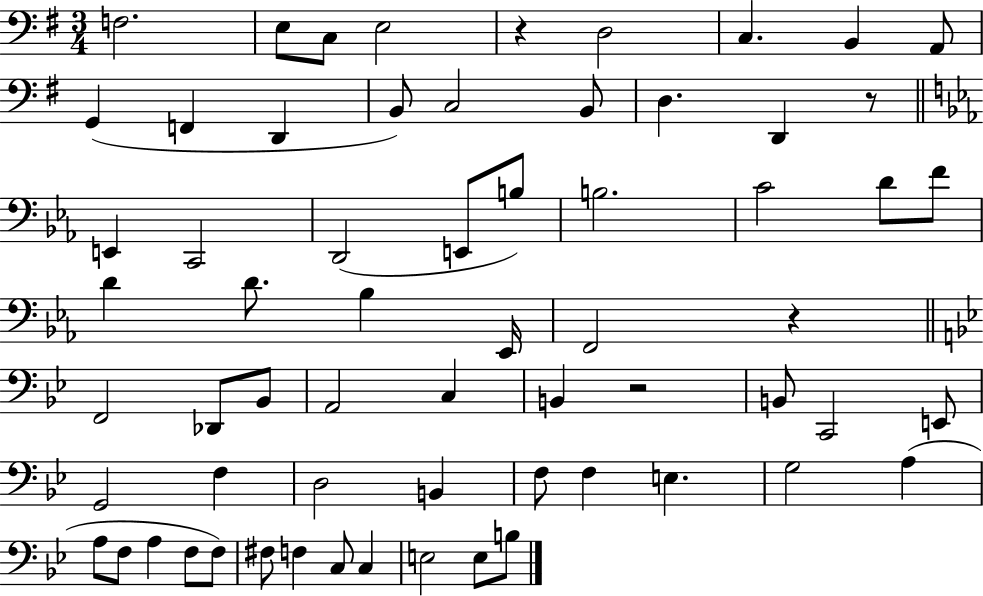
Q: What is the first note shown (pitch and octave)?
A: F3